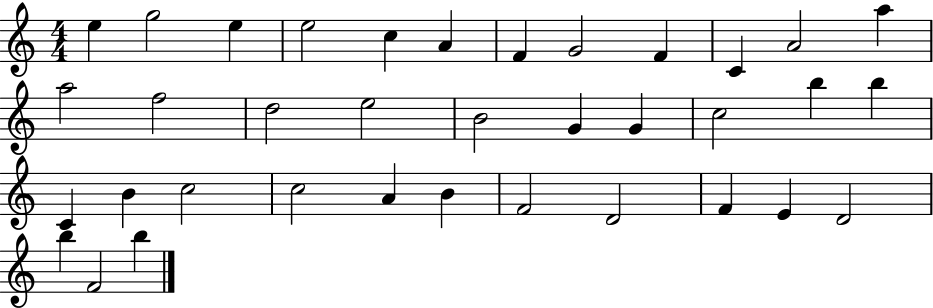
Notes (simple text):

E5/q G5/h E5/q E5/h C5/q A4/q F4/q G4/h F4/q C4/q A4/h A5/q A5/h F5/h D5/h E5/h B4/h G4/q G4/q C5/h B5/q B5/q C4/q B4/q C5/h C5/h A4/q B4/q F4/h D4/h F4/q E4/q D4/h B5/q F4/h B5/q